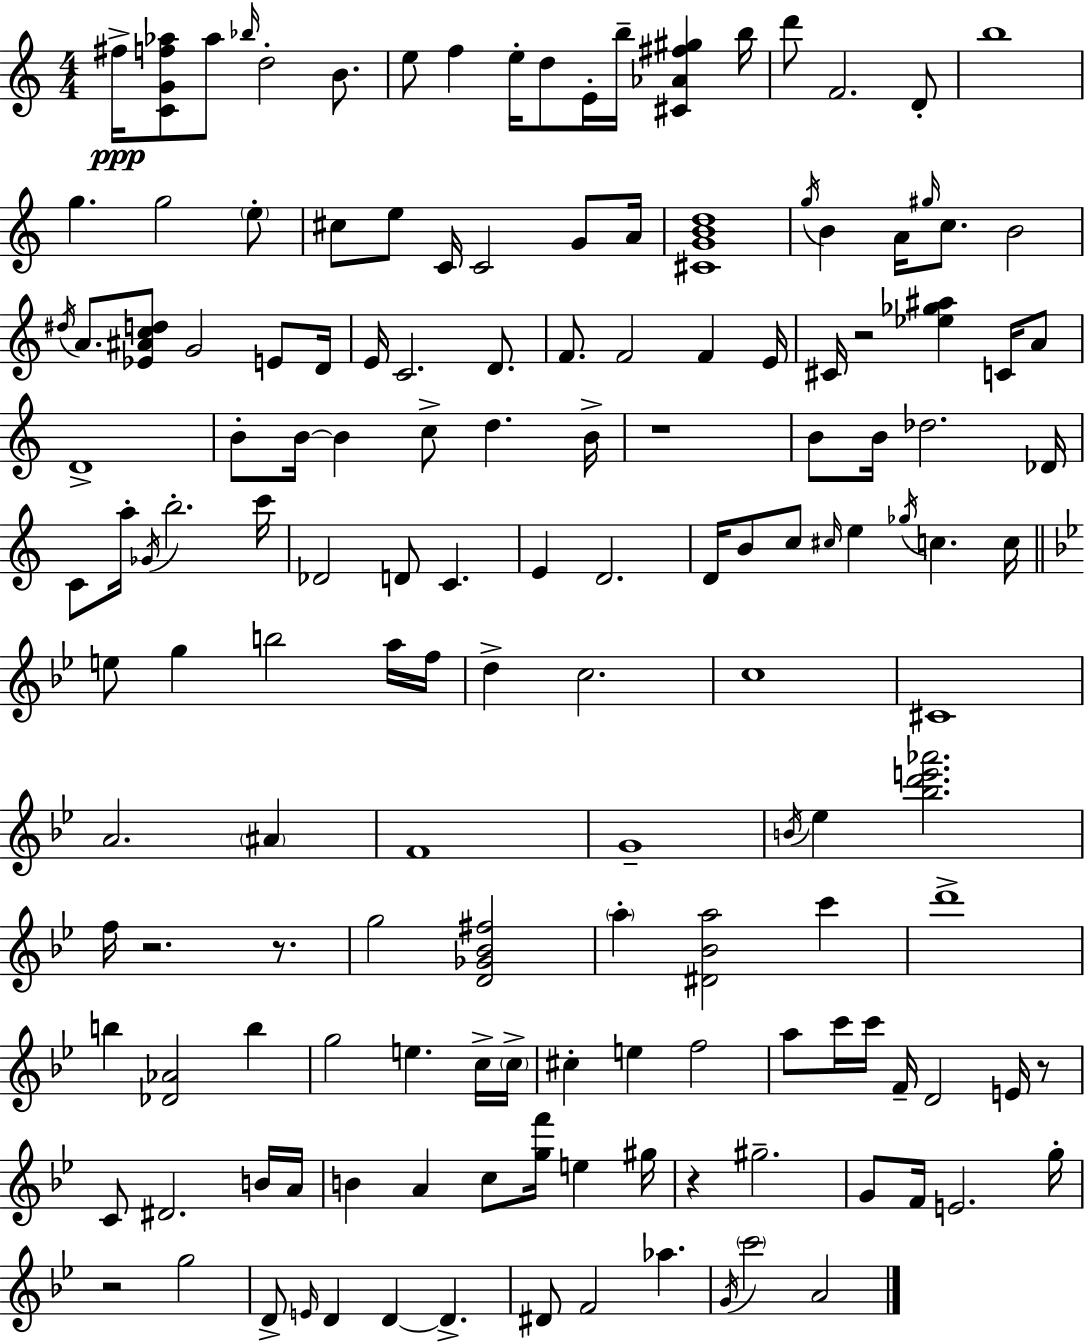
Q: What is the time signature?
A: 4/4